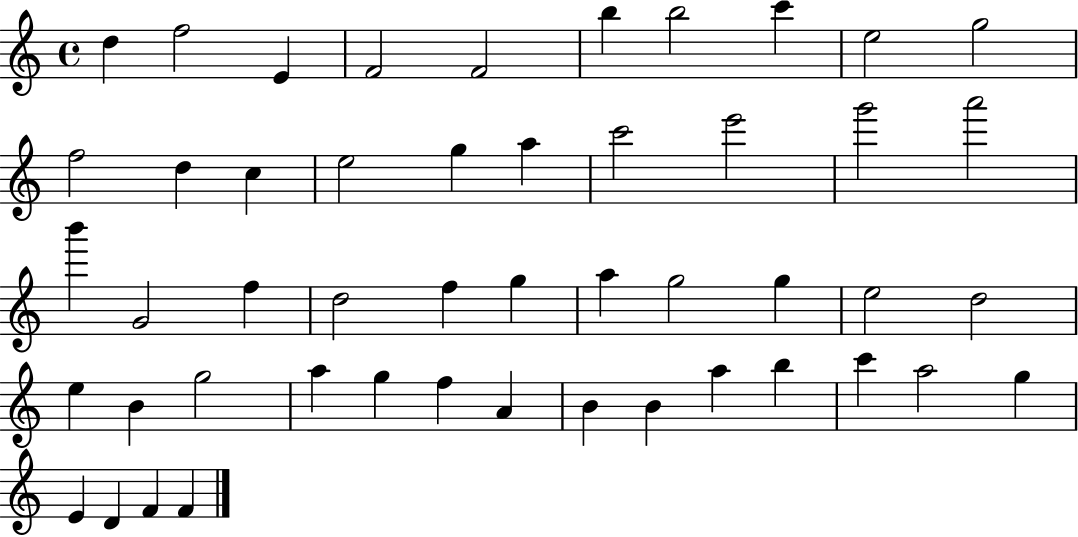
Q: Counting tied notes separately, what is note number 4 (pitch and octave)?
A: F4